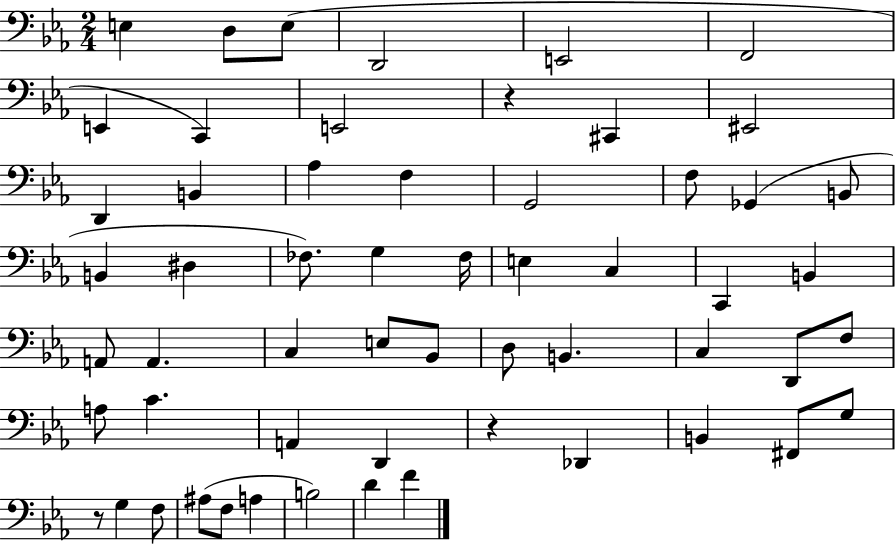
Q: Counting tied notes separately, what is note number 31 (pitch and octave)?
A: C3